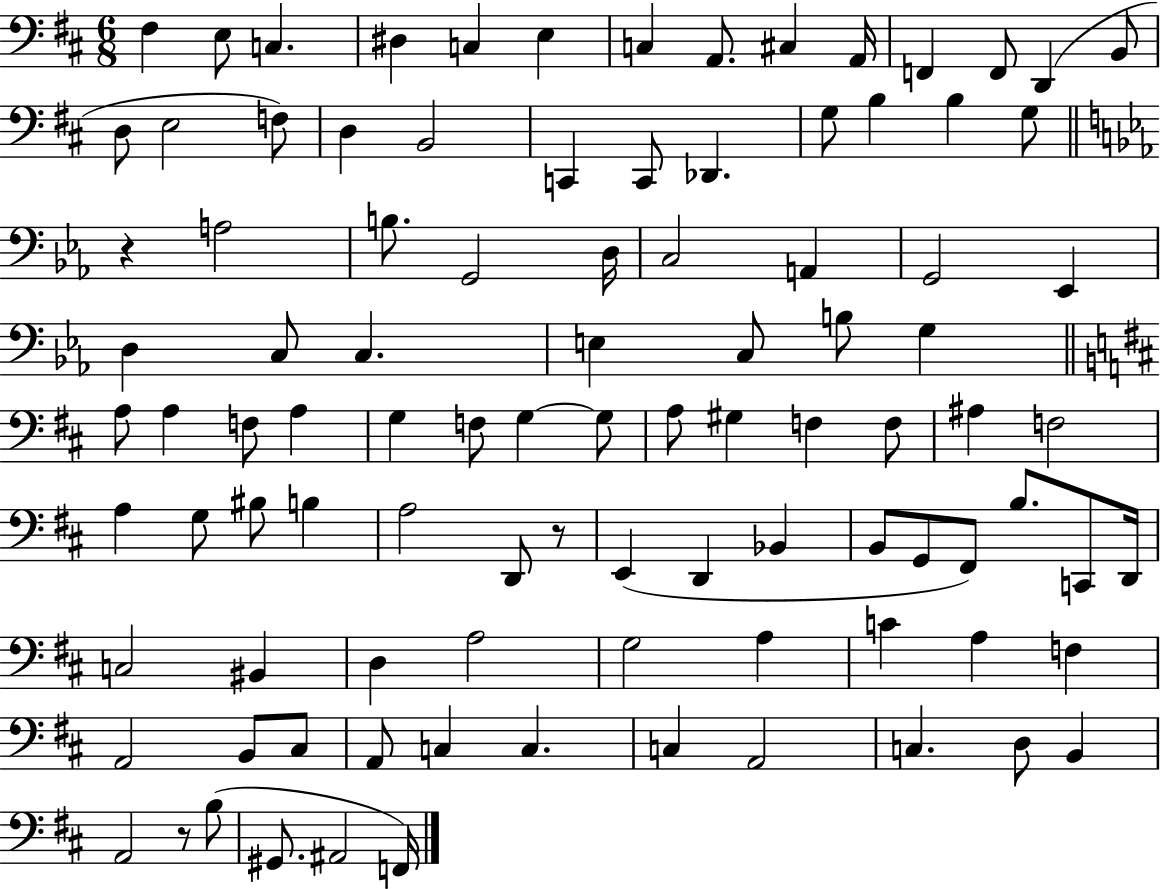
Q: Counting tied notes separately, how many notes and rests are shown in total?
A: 98